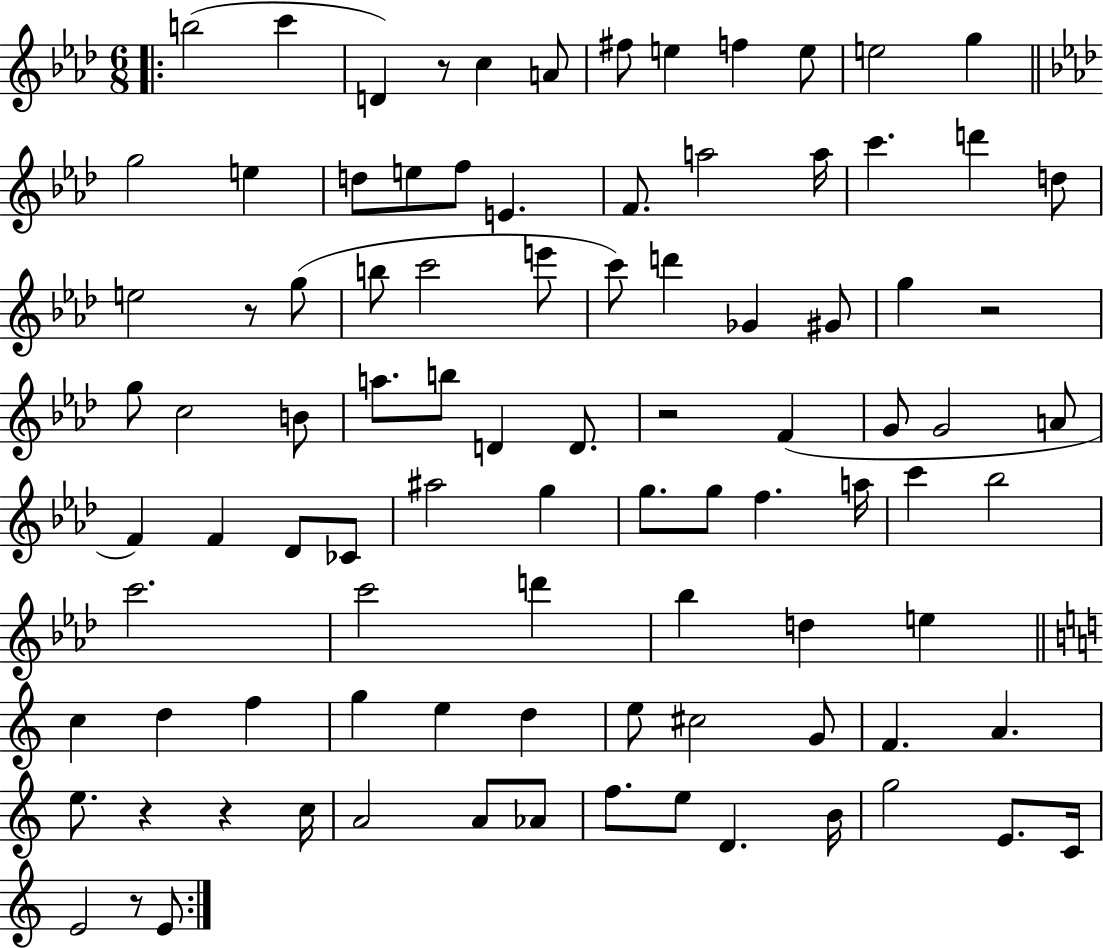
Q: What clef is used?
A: treble